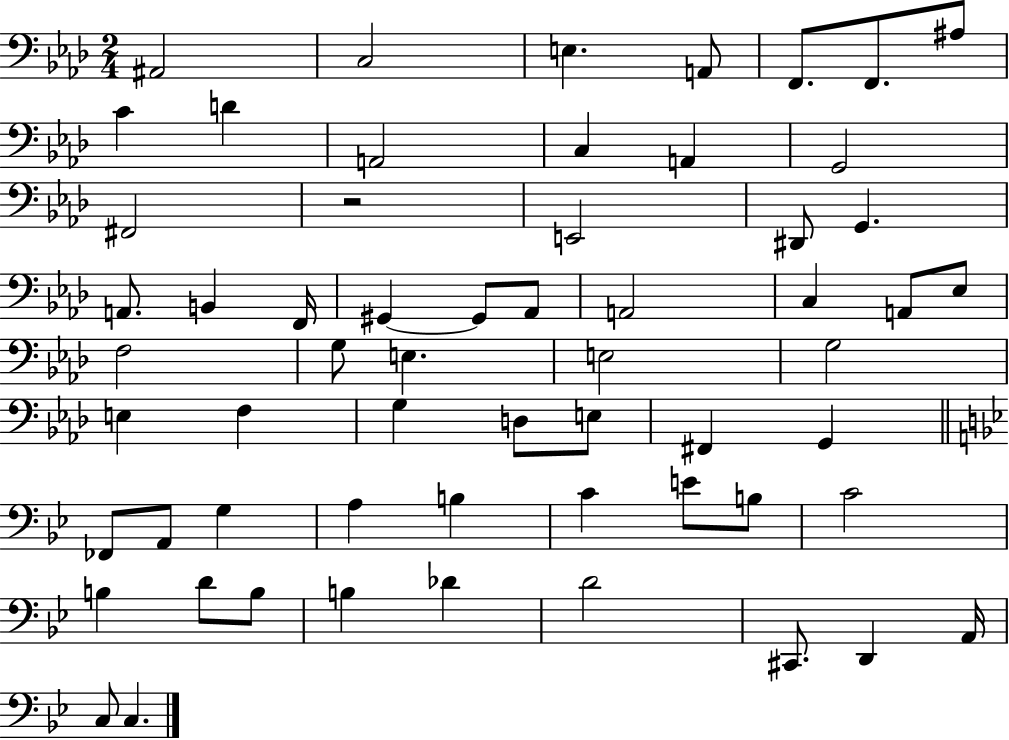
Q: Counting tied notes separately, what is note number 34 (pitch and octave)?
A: F3